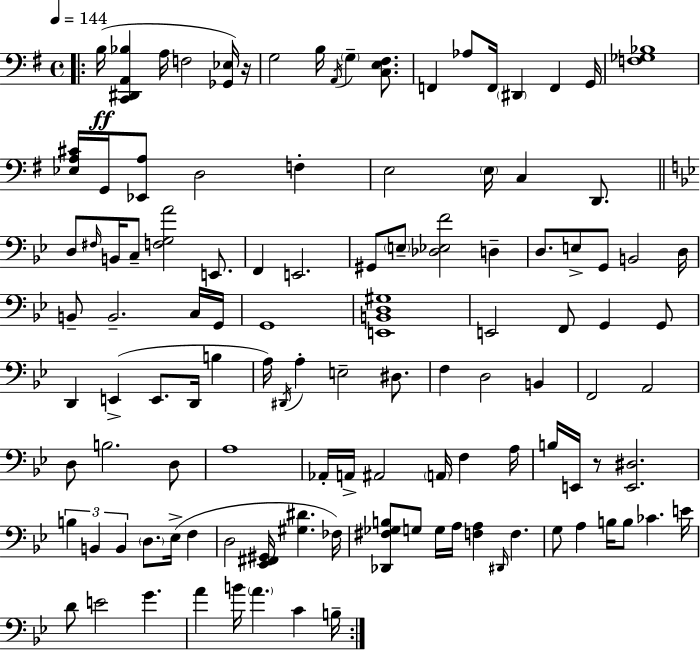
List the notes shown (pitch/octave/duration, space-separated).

B3/s [C2,D#2,A2,Bb3]/q A3/s F3/h [Gb2,Eb3]/s R/s G3/h B3/s {A2/s} G3/q [C3,E3,F#3]/e. F2/q Ab3/e F2/s D#2/q F2/q G2/s [F3,Gb3,Bb3]/w [Eb3,A3,C#4]/s G2/s [Eb2,A3]/e D3/h F3/q E3/h E3/s C3/q D2/e. D3/e {F#3/s} B2/s C3/e [F3,G3,A4]/h E2/e. F2/q E2/h. G#2/e E3/e [Db3,Eb3,F4]/h D3/q D3/e. E3/e G2/e B2/h D3/s B2/e B2/h. C3/s G2/s G2/w [E2,B2,D3,G#3]/w E2/h F2/e G2/q G2/e D2/q E2/q E2/e. D2/s B3/q A3/s {D#2/s} A3/q E3/h D#3/e. F3/q D3/h B2/q F2/h A2/h D3/e B3/h. D3/e A3/w Ab2/s A2/s A#2/h A2/s F3/q A3/s B3/s E2/s R/e [E2,D#3]/h. 3(B3/q B2/q B2/q) D3/e. Eb3/s F3/q D3/h [Eb2,F#2,G#2]/s [G#3,D#4]/q. Fb3/s [Db2,F#3,Gb3,B3]/e G3/e G3/s A3/s [F3,A3]/q {D#2/s} F3/q. G3/e A3/q B3/s B3/e Cb4/q. E4/s D4/e E4/h G4/q. A4/q B4/s A4/q. C4/q B3/s